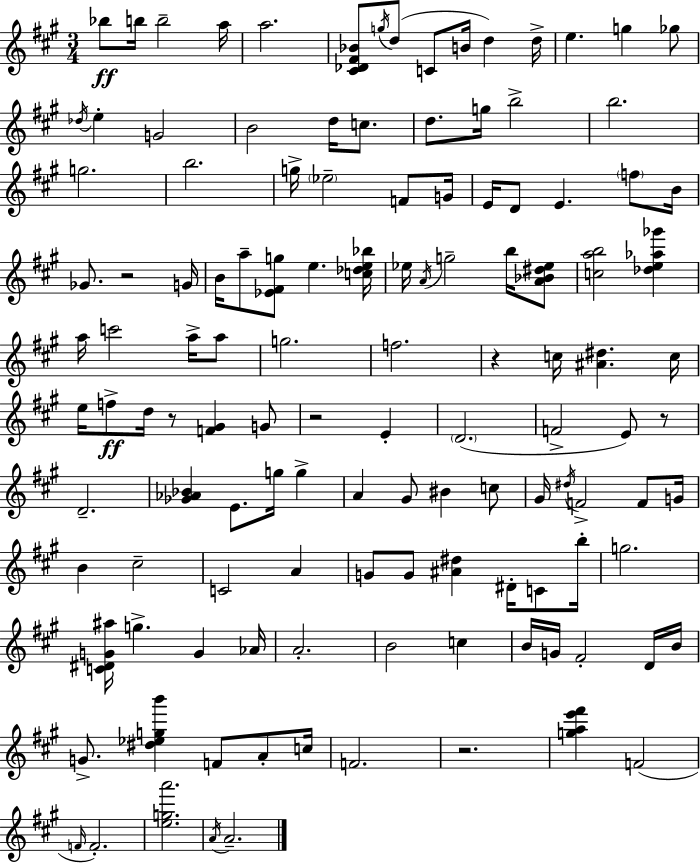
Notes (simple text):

Bb5/e B5/s B5/h A5/s A5/h. [C#4,Db4,F#4,Bb4]/e {G5/s} D5/e C4/e B4/s D5/q D5/s E5/q. G5/q Gb5/e {Db5/s} E5/q G4/h B4/h D5/s C5/e. D5/e. G5/s B5/h B5/h. G5/h. B5/h. G5/s Eb5/h F4/e G4/s E4/s D4/e E4/q. F5/e B4/s Gb4/e. R/h G4/s B4/s A5/e [Eb4,F#4,G5]/e E5/q. [C5,Db5,E5,Bb5]/s Eb5/s {A4/s} G5/h B5/s [A4,Bb4,D#5,Eb5]/e [C5,A5,B5]/h [Db5,E5,Ab5,Gb6]/q A5/s C6/h A5/s A5/e G5/h. F5/h. R/q C5/s [A#4,D#5]/q. C5/s E5/s F5/e D5/s R/e [F4,G#4]/q G4/e R/h E4/q D4/h. F4/h E4/e R/e D4/h. [Gb4,Ab4,Bb4]/q E4/e. G5/s G5/q A4/q G#4/e B#4/q C5/e G#4/s {D#5/s} F4/h F4/e G4/s B4/q C#5/h C4/h A4/q G4/e G4/e [A#4,D#5]/q D#4/s C4/e B5/s G5/h. [C4,D#4,G4,A#5]/s G5/q. G4/q Ab4/s A4/h. B4/h C5/q B4/s G4/s F#4/h D4/s B4/s G4/e. [D#5,Eb5,G5,B6]/q F4/e A4/e C5/s F4/h. R/h. [G5,A5,E6,F#6]/q F4/h {F4/s} F4/h. [E5,G5,A6]/h. {A4/s} A4/h.